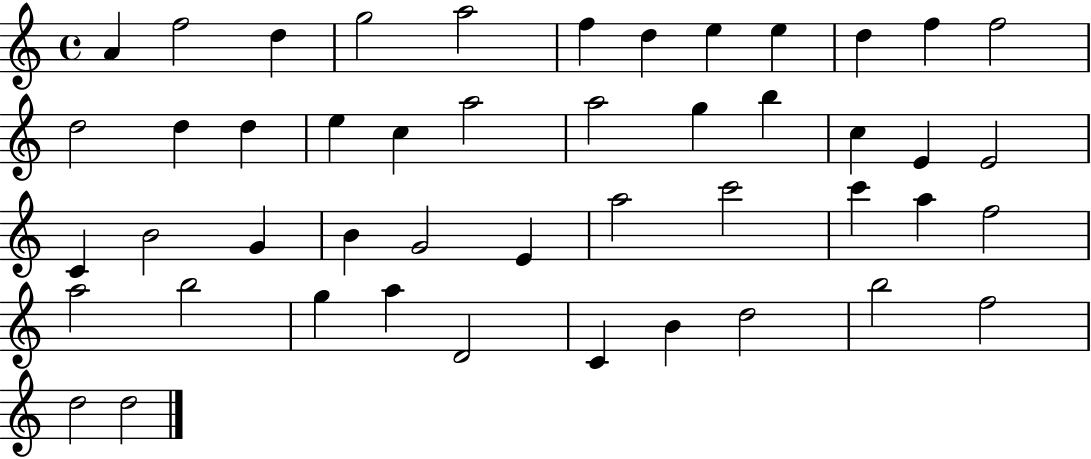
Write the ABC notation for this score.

X:1
T:
M:C
L:1/8
K:C
A2 f4 d2 | g4 a4 | f2 d2 e2 e2 | d2 f2 f4 |
d4 d2 d2 | e2 c2 a4 | a4 g2 b2 | c2 E2 E4 |
C2 B4 G2 | B2 G4 E2 | a4 c'4 | c'2 a2 f4 |
a4 b4 | g2 a2 D4 | C2 B2 d4 | b4 f4 |
d4 d4 |]